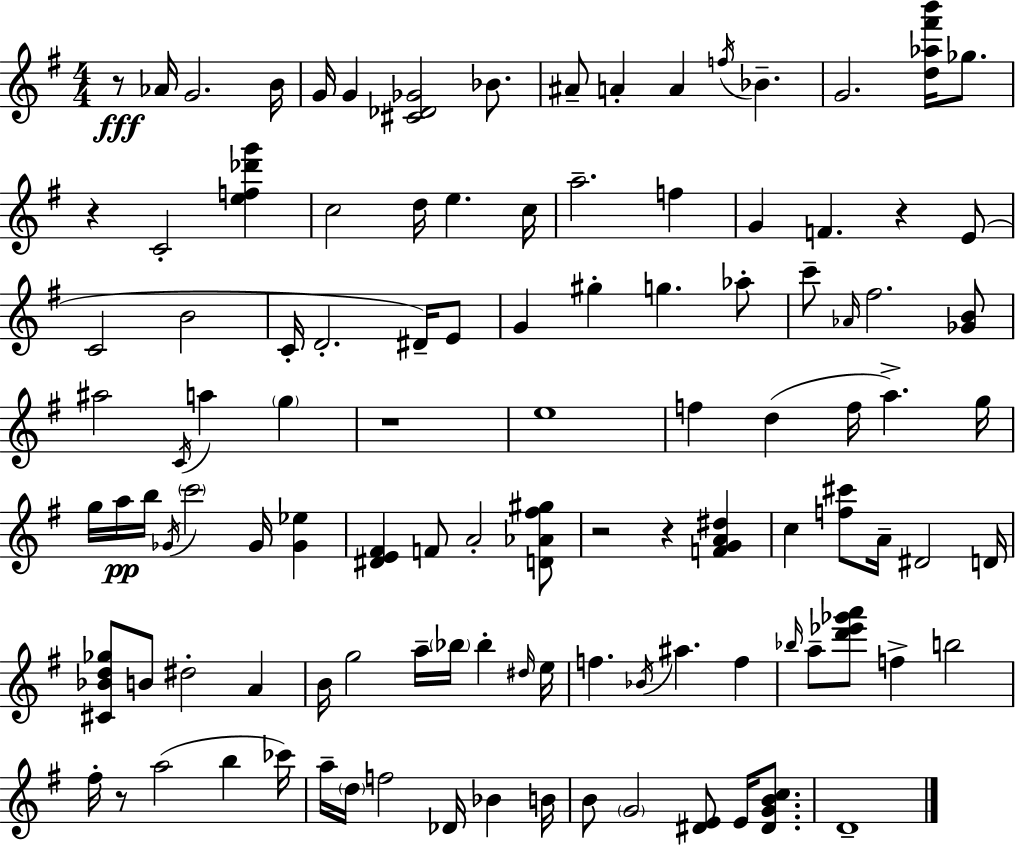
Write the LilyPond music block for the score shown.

{
  \clef treble
  \numericTimeSignature
  \time 4/4
  \key e \minor
  r8\fff aes'16 g'2. b'16 | g'16 g'4 <cis' des' ges'>2 bes'8. | ais'8-- a'4-. a'4 \acciaccatura { f''16 } bes'4.-- | g'2. <d'' aes'' fis''' b'''>16 ges''8. | \break r4 c'2-. <e'' f'' des''' g'''>4 | c''2 d''16 e''4. c''16 | a''2.-- f''4 | g'4 f'4. r4 e'8( | \break c'2 b'2 | c'16-. d'2.-. dis'16--) e'8 | g'4 gis''4-. g''4. aes''8-. | c'''8-- \grace { aes'16 } fis''2. <ges' b'>8 | \break ais''2 \acciaccatura { c'16 } a''4 \parenthesize g''4 | r1 | e''1 | f''4 d''4( f''16 a''4.->) g''16 | \break g''16 a''16\pp b''16 \acciaccatura { ges'16 } \parenthesize c'''2 ges'16 <ges' ees''>4 | <dis' e' fis'>4 f'8 a'2-. <d' aes' fis'' gis''>8 | r2 r4 <f' g' a' dis''>4 | c''4 <f'' cis'''>8 a'16-- dis'2 d'16 | \break <cis' bes' d'' ges''>8 b'8 dis''2-. a'4 | b'16 g''2 a''16-- \parenthesize bes''16 bes''4-. \grace { dis''16 } e''16 | f''4. \acciaccatura { bes'16 } ais''4. f''4 | \grace { bes''16 } a''8-- <d''' ees''' ges''' a'''>8 f''4-> b''2 | \break fis''16-. r8 a''2( b''4 ces'''16) | a''16-- \parenthesize d''16 f''2 des'16 bes'4 b'16 | b'8 \parenthesize g'2 <dis' e'>8 e'16 <dis' g' b' c''>8. | d'1-- | \break \bar "|."
}